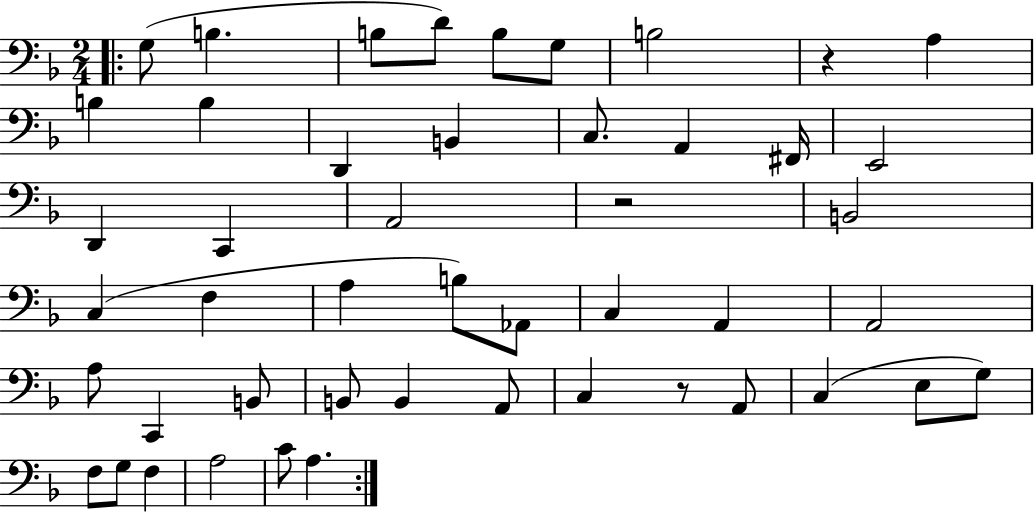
X:1
T:
M:2/4
L:1/8
K:F clef=bass
|: (G, =B,3 | =B, D) =B, G, | =B,4 | z2 A,2 |
=B,2 =B,2 | D,,2 =B,,2 | C,3/2 A,,2 ^F,,/2 | E,,4 |
D,,2 C,,2 | A,,4 | z4 | =B,,4 |
(C,2 F,2 | A,2 =B,) _A,, | C,2 A,,2 | A,,4 |
A, C,,2 =B,, | =B,, =B,,2 A,, | C,2 z A,, | (C,2 E, G,) |
F, G, F,2 | A,4 | C A,3 :|